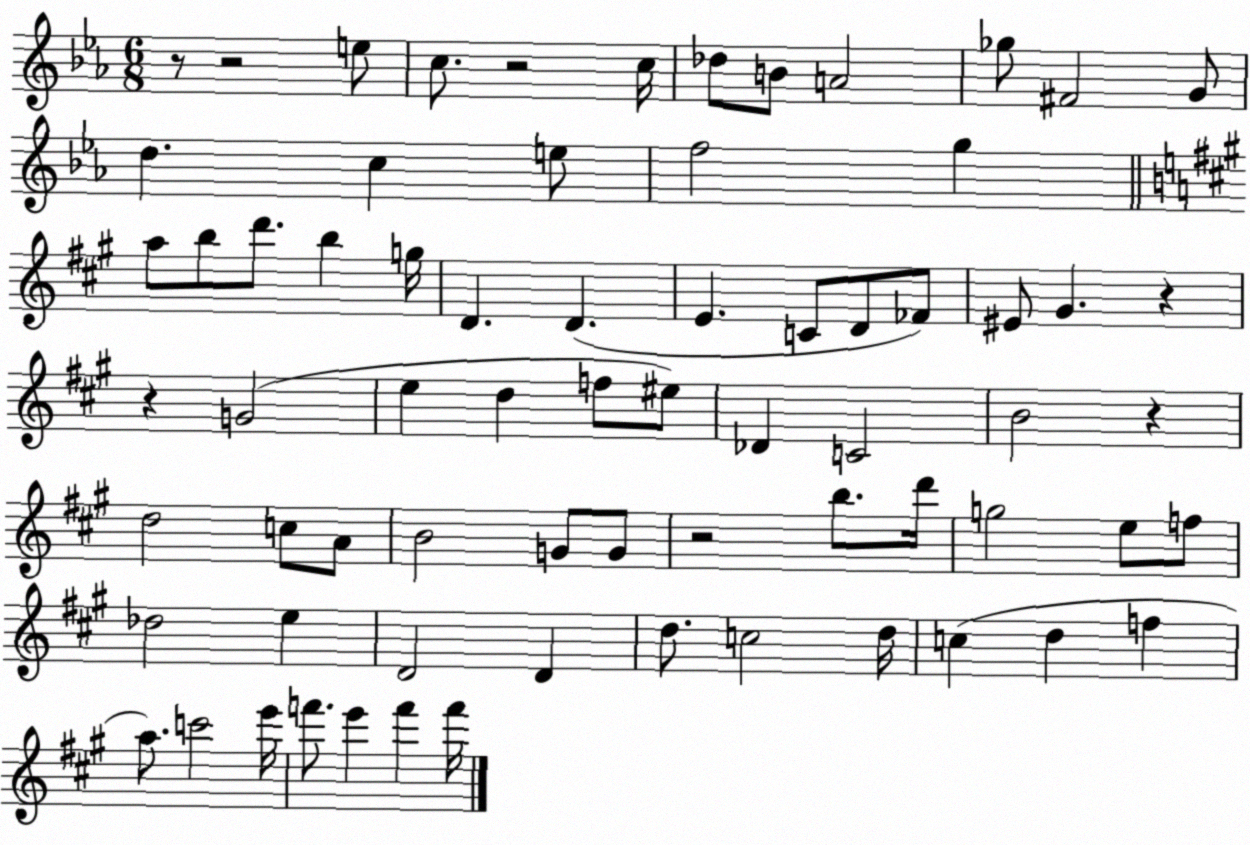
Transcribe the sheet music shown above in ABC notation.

X:1
T:
M:6/8
L:1/8
K:Eb
z z4 =e | c3/2 z4 c/2 | _d =B =A4 | _g ^F4 =G |
d3 c2 =e | f4 g2 ||
K:A
a b d'3/2 b2 =g/2 | D3 (D3 | E3 =C D _F) | ^E G3 z2 |
z2 (=G4 | e2 d2 =f ^e) | _D2 =C4 | B4 z2 |
d4 =c A | B4 =G =G | z4 b3/2 d'/2 | =g4 e =f |
_d4 e2 | D4 D2 | d3/2 =c4 d/2 | (=c2 d2 =f2 |
a3/2) =c'4 e'/2 | =f'3/2 e'2 =f'2 =f'/2 |]